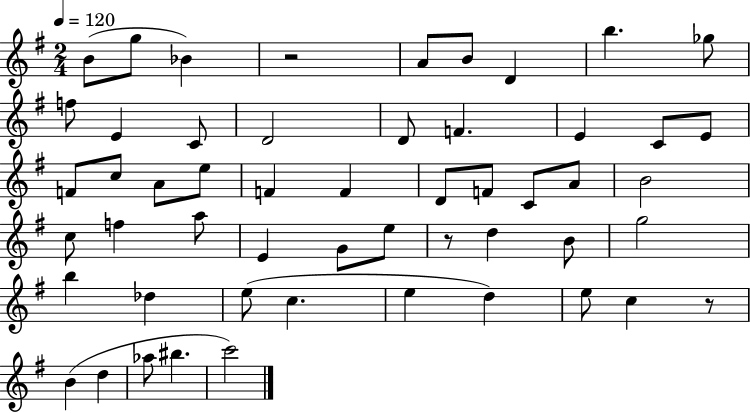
{
  \clef treble
  \numericTimeSignature
  \time 2/4
  \key g \major
  \tempo 4 = 120
  b'8( g''8 bes'4) | r2 | a'8 b'8 d'4 | b''4. ges''8 | \break f''8 e'4 c'8 | d'2 | d'8 f'4. | e'4 c'8 e'8 | \break f'8 c''8 a'8 e''8 | f'4 f'4 | d'8 f'8 c'8 a'8 | b'2 | \break c''8 f''4 a''8 | e'4 g'8 e''8 | r8 d''4 b'8 | g''2 | \break b''4 des''4 | e''8( c''4. | e''4 d''4) | e''8 c''4 r8 | \break b'4( d''4 | aes''8 bis''4. | c'''2) | \bar "|."
}